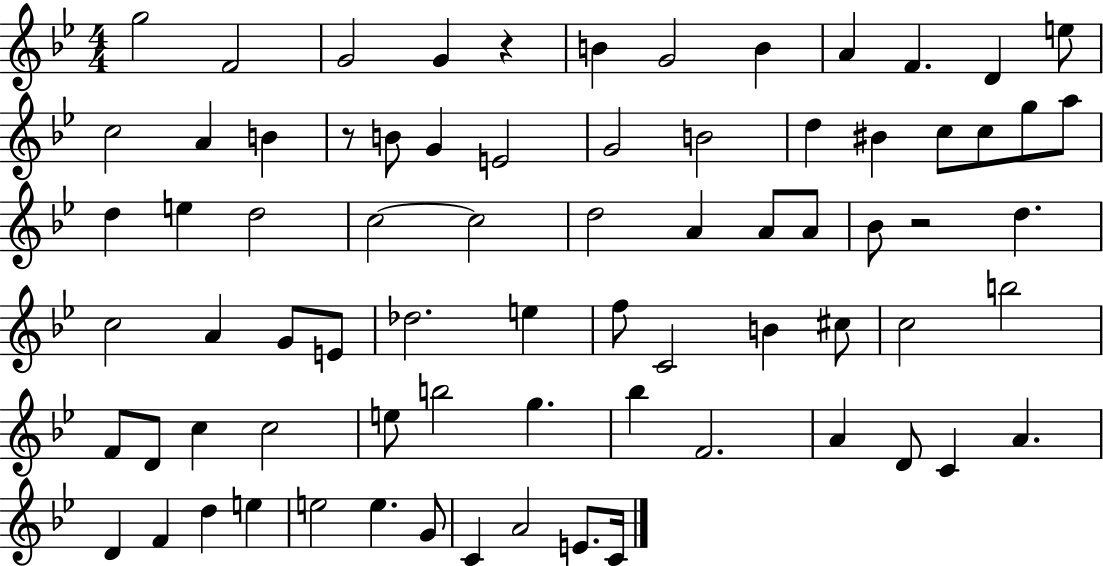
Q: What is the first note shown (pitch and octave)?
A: G5